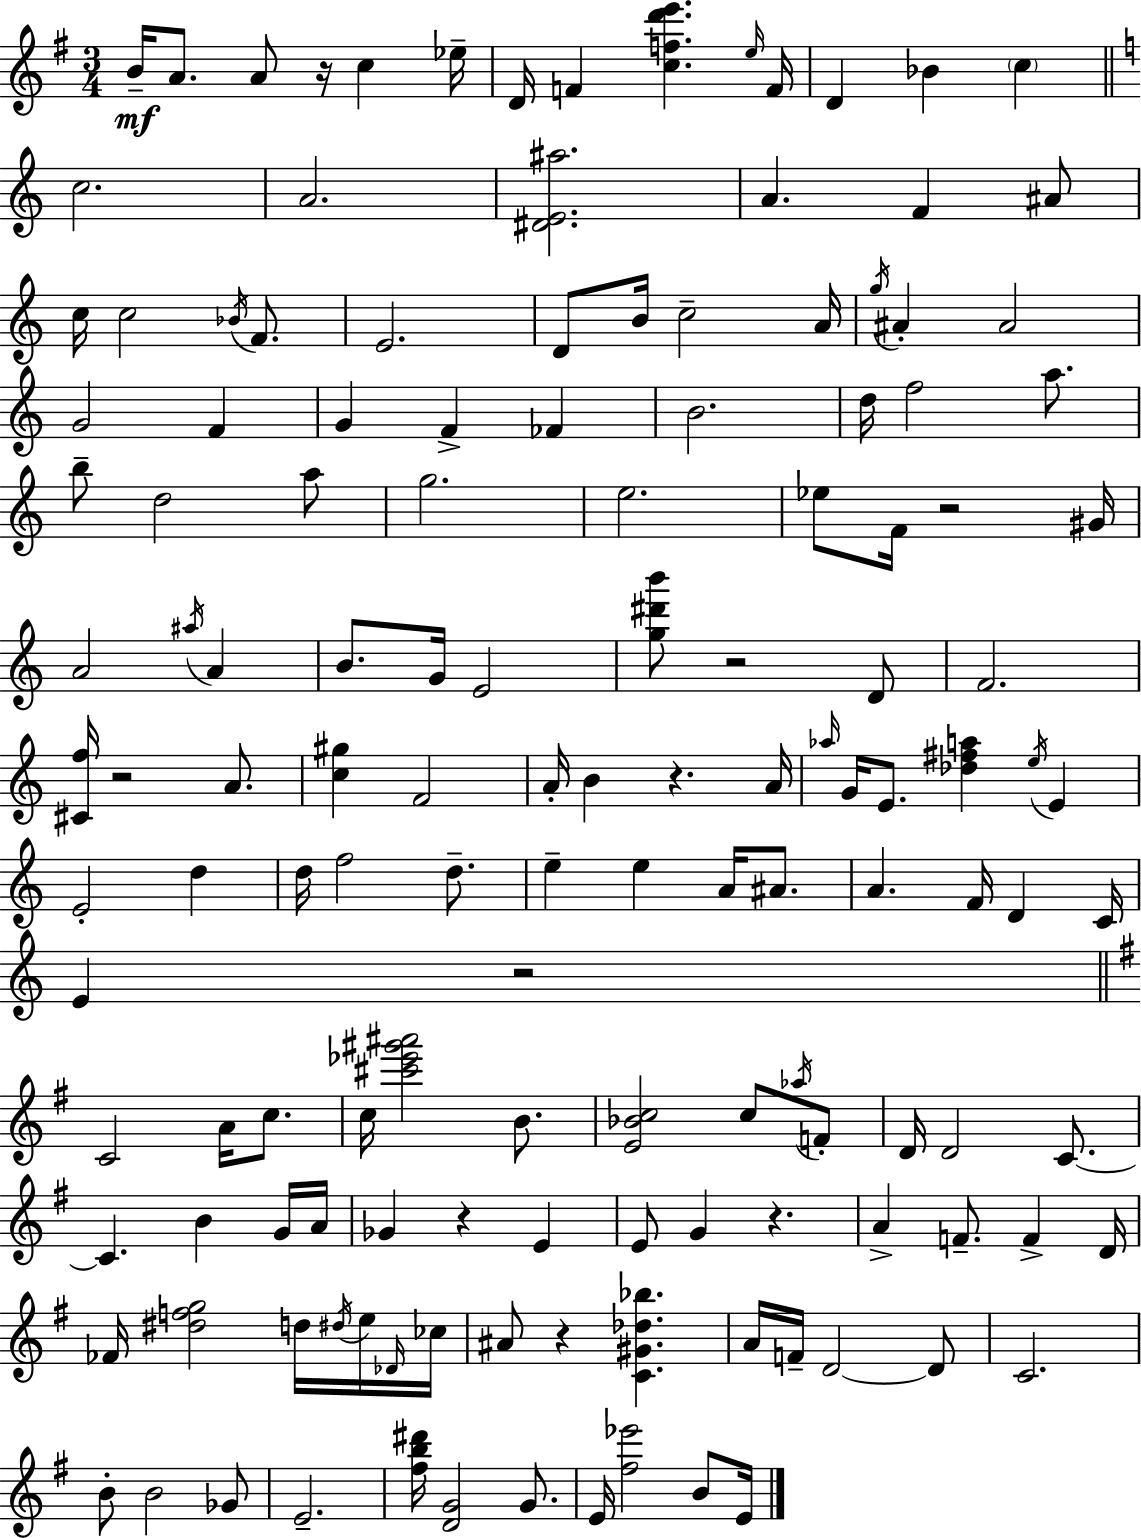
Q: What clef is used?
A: treble